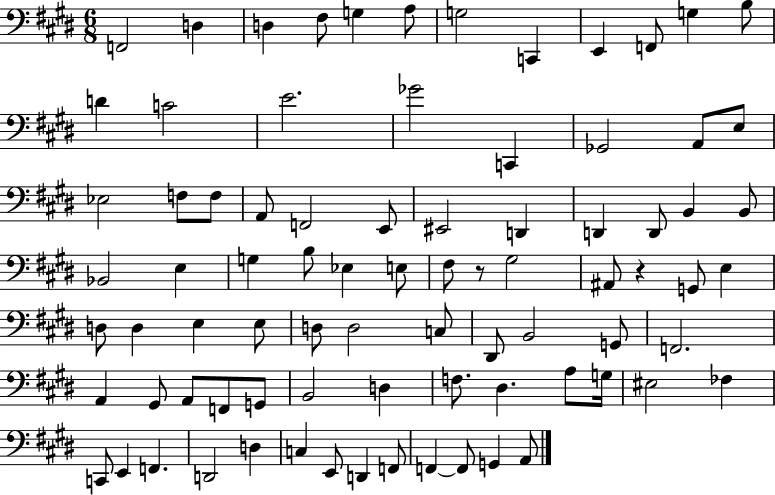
F2/h D3/q D3/q F#3/e G3/q A3/e G3/h C2/q E2/q F2/e G3/q B3/e D4/q C4/h E4/h. Gb4/h C2/q Gb2/h A2/e E3/e Eb3/h F3/e F3/e A2/e F2/h E2/e E#2/h D2/q D2/q D2/e B2/q B2/e Bb2/h E3/q G3/q B3/e Eb3/q E3/e F#3/e R/e G#3/h A#2/e R/q G2/e E3/q D3/e D3/q E3/q E3/e D3/e D3/h C3/e D#2/e B2/h G2/e F2/h. A2/q G#2/e A2/e F2/e G2/e B2/h D3/q F3/e. D#3/q. A3/e G3/s E#3/h Fb3/q C2/e E2/q F2/q. D2/h D3/q C3/q E2/e D2/q F2/e F2/q F2/e G2/q A2/e